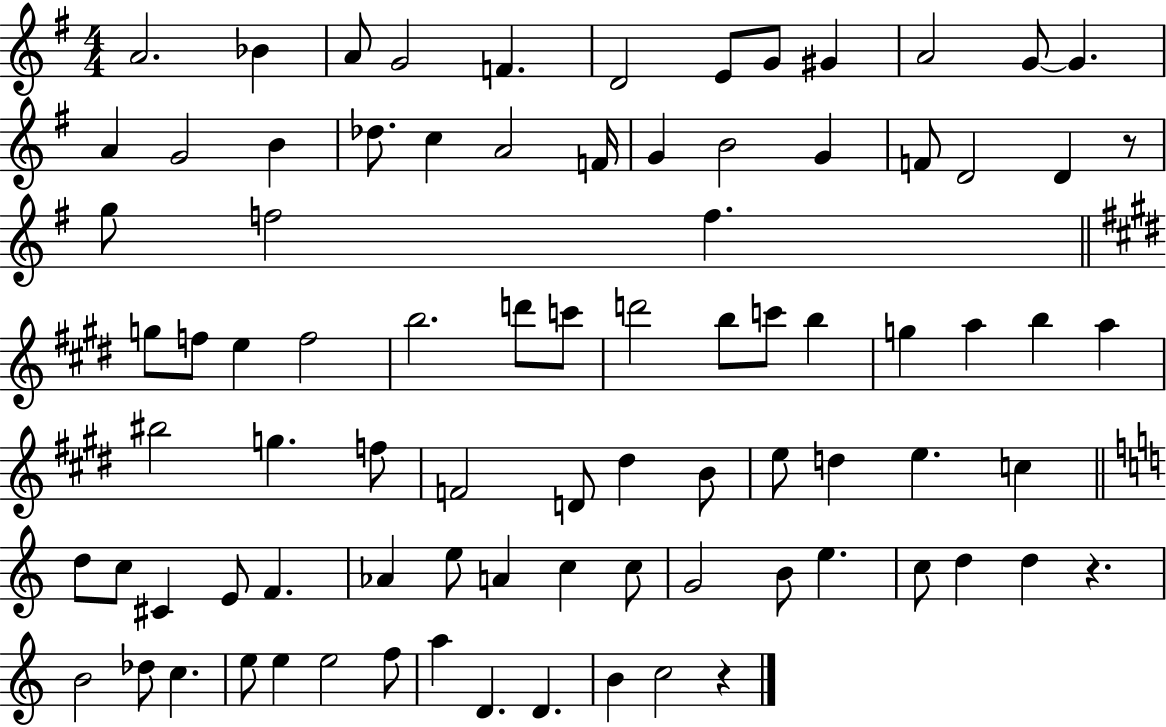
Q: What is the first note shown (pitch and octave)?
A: A4